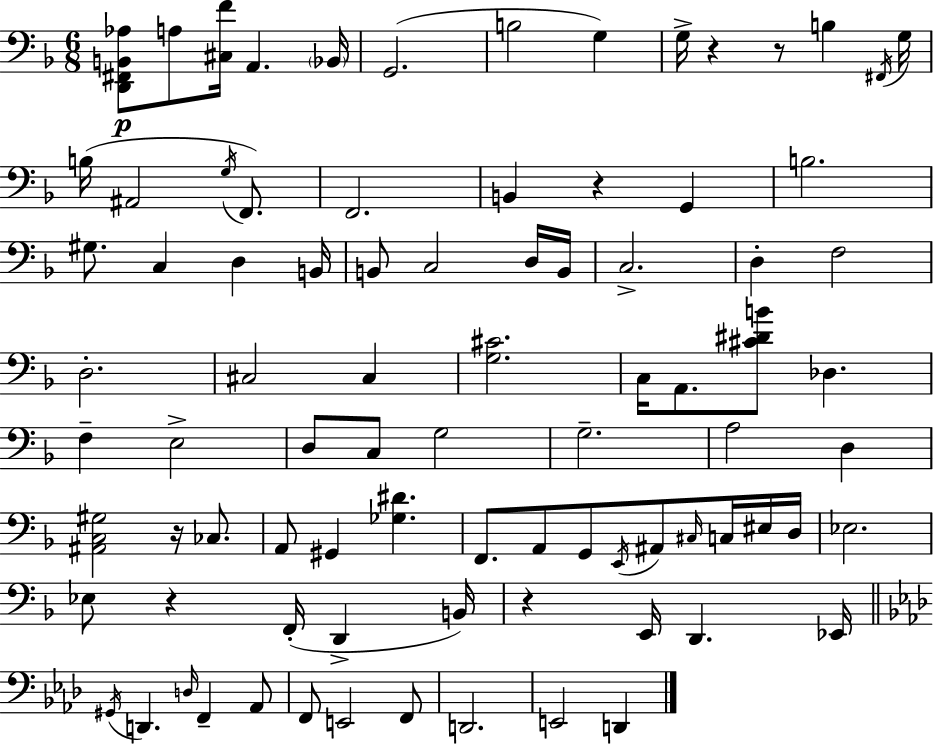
[D2,F#2,B2,Ab3]/e A3/e [C#3,F4]/s A2/q. Bb2/s G2/h. B3/h G3/q G3/s R/q R/e B3/q {F#2/s} G3/s B3/s A#2/h {G3/s} F2/e. F2/h. B2/q R/q G2/q B3/h. G#3/e. C3/q D3/q B2/s B2/e C3/h D3/s B2/s C3/h. D3/q F3/h D3/h. C#3/h C#3/q [G3,C#4]/h. C3/s A2/e. [C#4,D#4,B4]/e Db3/q. F3/q E3/h D3/e C3/e G3/h G3/h. A3/h D3/q [A#2,C3,G#3]/h R/s Cb3/e. A2/e G#2/q [Gb3,D#4]/q. F2/e. A2/e G2/e {E2/s} A#2/e {C#3/s} C3/s E#3/s D3/s Eb3/h. Eb3/e R/q F2/s D2/q B2/s R/q E2/s D2/q. Eb2/s {G#2/s} D2/q. {D3/s} F2/q Ab2/e F2/e E2/h F2/e D2/h. E2/h D2/q